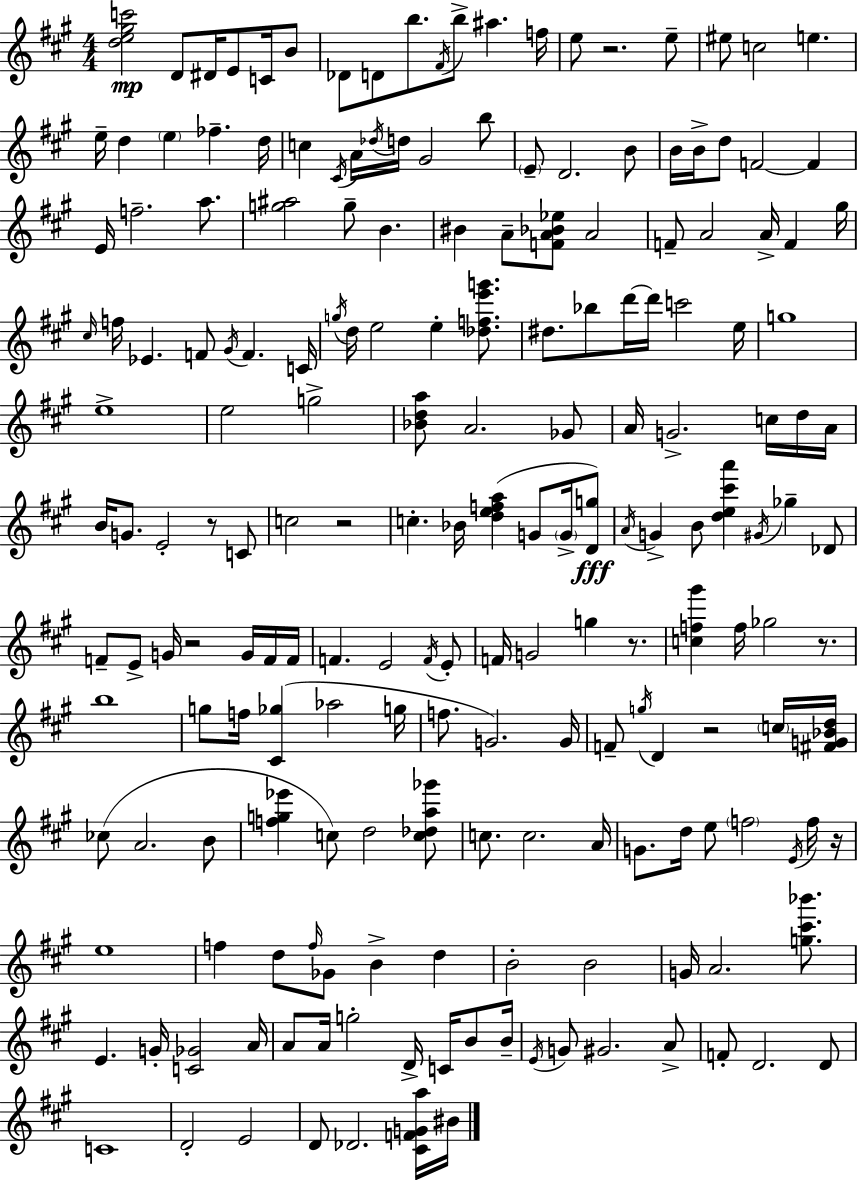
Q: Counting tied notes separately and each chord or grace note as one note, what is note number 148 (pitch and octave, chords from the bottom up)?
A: E5